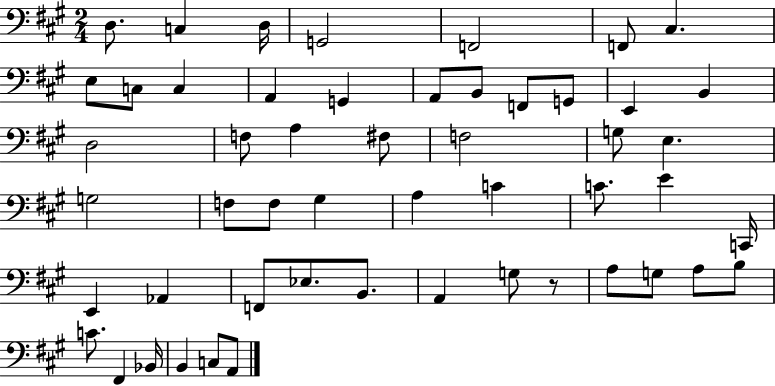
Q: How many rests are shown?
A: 1